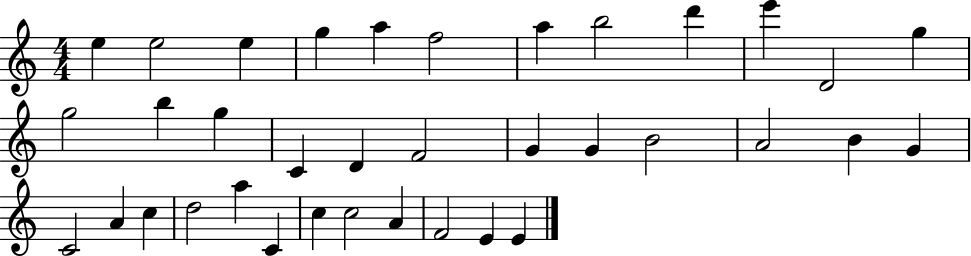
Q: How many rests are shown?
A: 0